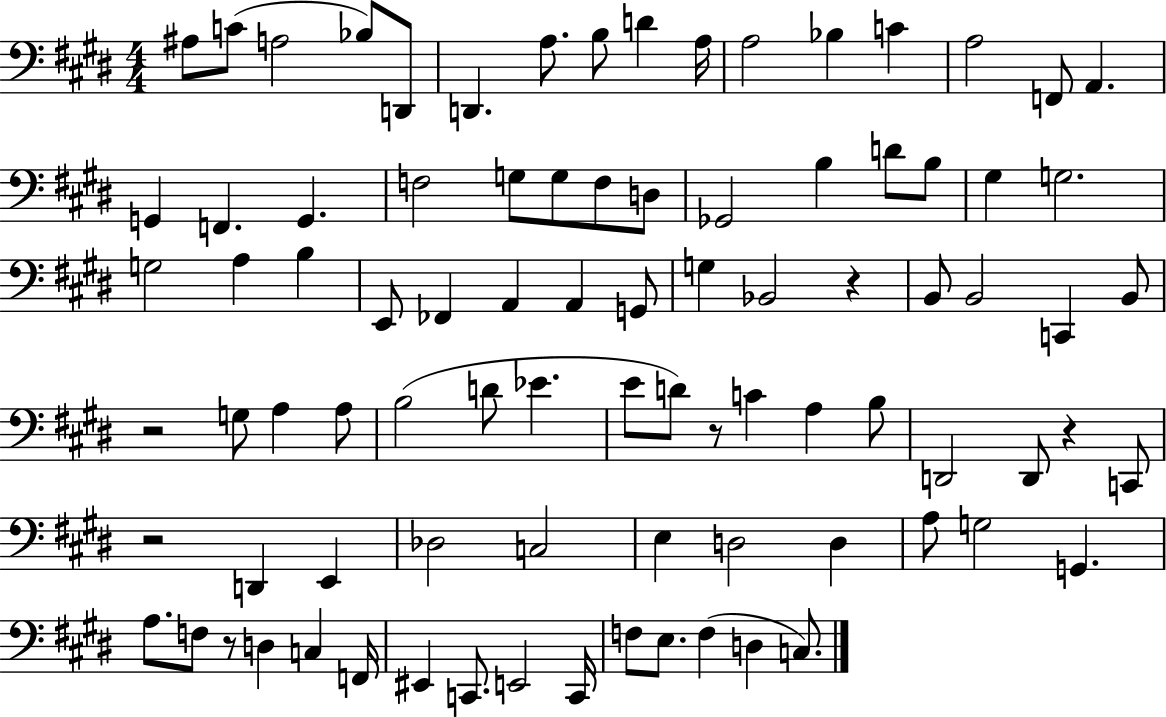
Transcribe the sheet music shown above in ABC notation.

X:1
T:
M:4/4
L:1/8
K:E clef=bass
^A, (=C =A,4 _B,) =D,, | =D,,3 A,3/2 B, =D2 A,/2 | A,4 _B,2 =C2 | A,4 =F,, A,,3 |
=G,,2 =F,,3 =G,,3 | =F,4 =G, =G, =F, =D, | _G,,4 B,2 =D B, | G,2 =G,6 |
=G,4 A,2 B,2 | E,, _F,,2 A,,2 A,,2 =G,, | =G,2 _B,,4 z2 | B,, B,,4 =C,,2 B,, |
z4 =G, A,2 A, | (B,4 =D _E3 | E =D) z =C2 A,2 B, | =D,,4 =D,, z2 =C,, |
z4 =D,,2 E,,2 | _D,4 =C,4 | E,2 =D,4 =D,2 | A, =G,4 =G,,3 |
A,3/2 =F, z =D,2 =C,2 =F,,/2 | ^E,,2 =C,,3/2 =E,,4 =C,,/2 | =F, E,3/2 (=F,2 =D,2 =C,3/2) |]